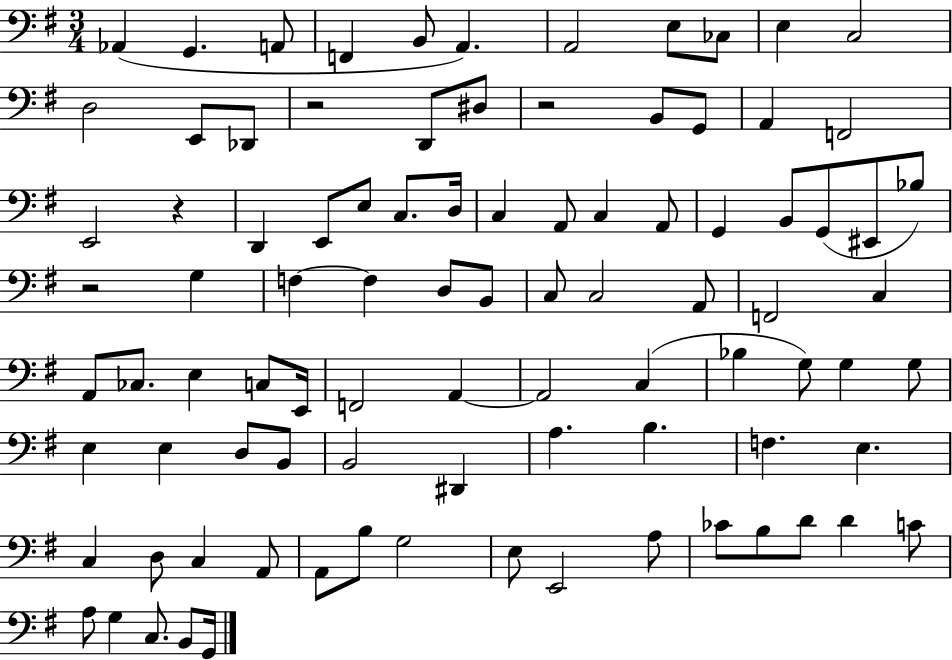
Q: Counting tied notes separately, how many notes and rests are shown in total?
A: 92